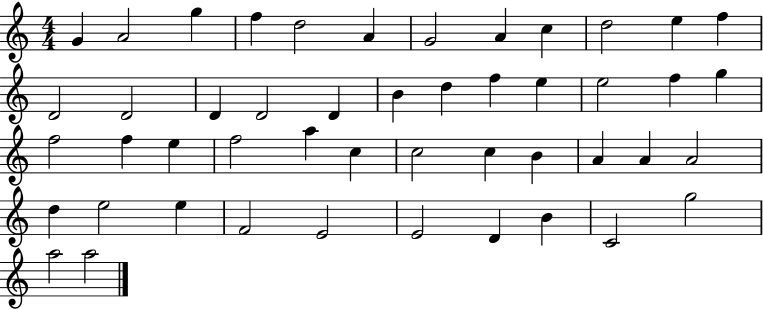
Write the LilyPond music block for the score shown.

{
  \clef treble
  \numericTimeSignature
  \time 4/4
  \key c \major
  g'4 a'2 g''4 | f''4 d''2 a'4 | g'2 a'4 c''4 | d''2 e''4 f''4 | \break d'2 d'2 | d'4 d'2 d'4 | b'4 d''4 f''4 e''4 | e''2 f''4 g''4 | \break f''2 f''4 e''4 | f''2 a''4 c''4 | c''2 c''4 b'4 | a'4 a'4 a'2 | \break d''4 e''2 e''4 | f'2 e'2 | e'2 d'4 b'4 | c'2 g''2 | \break a''2 a''2 | \bar "|."
}